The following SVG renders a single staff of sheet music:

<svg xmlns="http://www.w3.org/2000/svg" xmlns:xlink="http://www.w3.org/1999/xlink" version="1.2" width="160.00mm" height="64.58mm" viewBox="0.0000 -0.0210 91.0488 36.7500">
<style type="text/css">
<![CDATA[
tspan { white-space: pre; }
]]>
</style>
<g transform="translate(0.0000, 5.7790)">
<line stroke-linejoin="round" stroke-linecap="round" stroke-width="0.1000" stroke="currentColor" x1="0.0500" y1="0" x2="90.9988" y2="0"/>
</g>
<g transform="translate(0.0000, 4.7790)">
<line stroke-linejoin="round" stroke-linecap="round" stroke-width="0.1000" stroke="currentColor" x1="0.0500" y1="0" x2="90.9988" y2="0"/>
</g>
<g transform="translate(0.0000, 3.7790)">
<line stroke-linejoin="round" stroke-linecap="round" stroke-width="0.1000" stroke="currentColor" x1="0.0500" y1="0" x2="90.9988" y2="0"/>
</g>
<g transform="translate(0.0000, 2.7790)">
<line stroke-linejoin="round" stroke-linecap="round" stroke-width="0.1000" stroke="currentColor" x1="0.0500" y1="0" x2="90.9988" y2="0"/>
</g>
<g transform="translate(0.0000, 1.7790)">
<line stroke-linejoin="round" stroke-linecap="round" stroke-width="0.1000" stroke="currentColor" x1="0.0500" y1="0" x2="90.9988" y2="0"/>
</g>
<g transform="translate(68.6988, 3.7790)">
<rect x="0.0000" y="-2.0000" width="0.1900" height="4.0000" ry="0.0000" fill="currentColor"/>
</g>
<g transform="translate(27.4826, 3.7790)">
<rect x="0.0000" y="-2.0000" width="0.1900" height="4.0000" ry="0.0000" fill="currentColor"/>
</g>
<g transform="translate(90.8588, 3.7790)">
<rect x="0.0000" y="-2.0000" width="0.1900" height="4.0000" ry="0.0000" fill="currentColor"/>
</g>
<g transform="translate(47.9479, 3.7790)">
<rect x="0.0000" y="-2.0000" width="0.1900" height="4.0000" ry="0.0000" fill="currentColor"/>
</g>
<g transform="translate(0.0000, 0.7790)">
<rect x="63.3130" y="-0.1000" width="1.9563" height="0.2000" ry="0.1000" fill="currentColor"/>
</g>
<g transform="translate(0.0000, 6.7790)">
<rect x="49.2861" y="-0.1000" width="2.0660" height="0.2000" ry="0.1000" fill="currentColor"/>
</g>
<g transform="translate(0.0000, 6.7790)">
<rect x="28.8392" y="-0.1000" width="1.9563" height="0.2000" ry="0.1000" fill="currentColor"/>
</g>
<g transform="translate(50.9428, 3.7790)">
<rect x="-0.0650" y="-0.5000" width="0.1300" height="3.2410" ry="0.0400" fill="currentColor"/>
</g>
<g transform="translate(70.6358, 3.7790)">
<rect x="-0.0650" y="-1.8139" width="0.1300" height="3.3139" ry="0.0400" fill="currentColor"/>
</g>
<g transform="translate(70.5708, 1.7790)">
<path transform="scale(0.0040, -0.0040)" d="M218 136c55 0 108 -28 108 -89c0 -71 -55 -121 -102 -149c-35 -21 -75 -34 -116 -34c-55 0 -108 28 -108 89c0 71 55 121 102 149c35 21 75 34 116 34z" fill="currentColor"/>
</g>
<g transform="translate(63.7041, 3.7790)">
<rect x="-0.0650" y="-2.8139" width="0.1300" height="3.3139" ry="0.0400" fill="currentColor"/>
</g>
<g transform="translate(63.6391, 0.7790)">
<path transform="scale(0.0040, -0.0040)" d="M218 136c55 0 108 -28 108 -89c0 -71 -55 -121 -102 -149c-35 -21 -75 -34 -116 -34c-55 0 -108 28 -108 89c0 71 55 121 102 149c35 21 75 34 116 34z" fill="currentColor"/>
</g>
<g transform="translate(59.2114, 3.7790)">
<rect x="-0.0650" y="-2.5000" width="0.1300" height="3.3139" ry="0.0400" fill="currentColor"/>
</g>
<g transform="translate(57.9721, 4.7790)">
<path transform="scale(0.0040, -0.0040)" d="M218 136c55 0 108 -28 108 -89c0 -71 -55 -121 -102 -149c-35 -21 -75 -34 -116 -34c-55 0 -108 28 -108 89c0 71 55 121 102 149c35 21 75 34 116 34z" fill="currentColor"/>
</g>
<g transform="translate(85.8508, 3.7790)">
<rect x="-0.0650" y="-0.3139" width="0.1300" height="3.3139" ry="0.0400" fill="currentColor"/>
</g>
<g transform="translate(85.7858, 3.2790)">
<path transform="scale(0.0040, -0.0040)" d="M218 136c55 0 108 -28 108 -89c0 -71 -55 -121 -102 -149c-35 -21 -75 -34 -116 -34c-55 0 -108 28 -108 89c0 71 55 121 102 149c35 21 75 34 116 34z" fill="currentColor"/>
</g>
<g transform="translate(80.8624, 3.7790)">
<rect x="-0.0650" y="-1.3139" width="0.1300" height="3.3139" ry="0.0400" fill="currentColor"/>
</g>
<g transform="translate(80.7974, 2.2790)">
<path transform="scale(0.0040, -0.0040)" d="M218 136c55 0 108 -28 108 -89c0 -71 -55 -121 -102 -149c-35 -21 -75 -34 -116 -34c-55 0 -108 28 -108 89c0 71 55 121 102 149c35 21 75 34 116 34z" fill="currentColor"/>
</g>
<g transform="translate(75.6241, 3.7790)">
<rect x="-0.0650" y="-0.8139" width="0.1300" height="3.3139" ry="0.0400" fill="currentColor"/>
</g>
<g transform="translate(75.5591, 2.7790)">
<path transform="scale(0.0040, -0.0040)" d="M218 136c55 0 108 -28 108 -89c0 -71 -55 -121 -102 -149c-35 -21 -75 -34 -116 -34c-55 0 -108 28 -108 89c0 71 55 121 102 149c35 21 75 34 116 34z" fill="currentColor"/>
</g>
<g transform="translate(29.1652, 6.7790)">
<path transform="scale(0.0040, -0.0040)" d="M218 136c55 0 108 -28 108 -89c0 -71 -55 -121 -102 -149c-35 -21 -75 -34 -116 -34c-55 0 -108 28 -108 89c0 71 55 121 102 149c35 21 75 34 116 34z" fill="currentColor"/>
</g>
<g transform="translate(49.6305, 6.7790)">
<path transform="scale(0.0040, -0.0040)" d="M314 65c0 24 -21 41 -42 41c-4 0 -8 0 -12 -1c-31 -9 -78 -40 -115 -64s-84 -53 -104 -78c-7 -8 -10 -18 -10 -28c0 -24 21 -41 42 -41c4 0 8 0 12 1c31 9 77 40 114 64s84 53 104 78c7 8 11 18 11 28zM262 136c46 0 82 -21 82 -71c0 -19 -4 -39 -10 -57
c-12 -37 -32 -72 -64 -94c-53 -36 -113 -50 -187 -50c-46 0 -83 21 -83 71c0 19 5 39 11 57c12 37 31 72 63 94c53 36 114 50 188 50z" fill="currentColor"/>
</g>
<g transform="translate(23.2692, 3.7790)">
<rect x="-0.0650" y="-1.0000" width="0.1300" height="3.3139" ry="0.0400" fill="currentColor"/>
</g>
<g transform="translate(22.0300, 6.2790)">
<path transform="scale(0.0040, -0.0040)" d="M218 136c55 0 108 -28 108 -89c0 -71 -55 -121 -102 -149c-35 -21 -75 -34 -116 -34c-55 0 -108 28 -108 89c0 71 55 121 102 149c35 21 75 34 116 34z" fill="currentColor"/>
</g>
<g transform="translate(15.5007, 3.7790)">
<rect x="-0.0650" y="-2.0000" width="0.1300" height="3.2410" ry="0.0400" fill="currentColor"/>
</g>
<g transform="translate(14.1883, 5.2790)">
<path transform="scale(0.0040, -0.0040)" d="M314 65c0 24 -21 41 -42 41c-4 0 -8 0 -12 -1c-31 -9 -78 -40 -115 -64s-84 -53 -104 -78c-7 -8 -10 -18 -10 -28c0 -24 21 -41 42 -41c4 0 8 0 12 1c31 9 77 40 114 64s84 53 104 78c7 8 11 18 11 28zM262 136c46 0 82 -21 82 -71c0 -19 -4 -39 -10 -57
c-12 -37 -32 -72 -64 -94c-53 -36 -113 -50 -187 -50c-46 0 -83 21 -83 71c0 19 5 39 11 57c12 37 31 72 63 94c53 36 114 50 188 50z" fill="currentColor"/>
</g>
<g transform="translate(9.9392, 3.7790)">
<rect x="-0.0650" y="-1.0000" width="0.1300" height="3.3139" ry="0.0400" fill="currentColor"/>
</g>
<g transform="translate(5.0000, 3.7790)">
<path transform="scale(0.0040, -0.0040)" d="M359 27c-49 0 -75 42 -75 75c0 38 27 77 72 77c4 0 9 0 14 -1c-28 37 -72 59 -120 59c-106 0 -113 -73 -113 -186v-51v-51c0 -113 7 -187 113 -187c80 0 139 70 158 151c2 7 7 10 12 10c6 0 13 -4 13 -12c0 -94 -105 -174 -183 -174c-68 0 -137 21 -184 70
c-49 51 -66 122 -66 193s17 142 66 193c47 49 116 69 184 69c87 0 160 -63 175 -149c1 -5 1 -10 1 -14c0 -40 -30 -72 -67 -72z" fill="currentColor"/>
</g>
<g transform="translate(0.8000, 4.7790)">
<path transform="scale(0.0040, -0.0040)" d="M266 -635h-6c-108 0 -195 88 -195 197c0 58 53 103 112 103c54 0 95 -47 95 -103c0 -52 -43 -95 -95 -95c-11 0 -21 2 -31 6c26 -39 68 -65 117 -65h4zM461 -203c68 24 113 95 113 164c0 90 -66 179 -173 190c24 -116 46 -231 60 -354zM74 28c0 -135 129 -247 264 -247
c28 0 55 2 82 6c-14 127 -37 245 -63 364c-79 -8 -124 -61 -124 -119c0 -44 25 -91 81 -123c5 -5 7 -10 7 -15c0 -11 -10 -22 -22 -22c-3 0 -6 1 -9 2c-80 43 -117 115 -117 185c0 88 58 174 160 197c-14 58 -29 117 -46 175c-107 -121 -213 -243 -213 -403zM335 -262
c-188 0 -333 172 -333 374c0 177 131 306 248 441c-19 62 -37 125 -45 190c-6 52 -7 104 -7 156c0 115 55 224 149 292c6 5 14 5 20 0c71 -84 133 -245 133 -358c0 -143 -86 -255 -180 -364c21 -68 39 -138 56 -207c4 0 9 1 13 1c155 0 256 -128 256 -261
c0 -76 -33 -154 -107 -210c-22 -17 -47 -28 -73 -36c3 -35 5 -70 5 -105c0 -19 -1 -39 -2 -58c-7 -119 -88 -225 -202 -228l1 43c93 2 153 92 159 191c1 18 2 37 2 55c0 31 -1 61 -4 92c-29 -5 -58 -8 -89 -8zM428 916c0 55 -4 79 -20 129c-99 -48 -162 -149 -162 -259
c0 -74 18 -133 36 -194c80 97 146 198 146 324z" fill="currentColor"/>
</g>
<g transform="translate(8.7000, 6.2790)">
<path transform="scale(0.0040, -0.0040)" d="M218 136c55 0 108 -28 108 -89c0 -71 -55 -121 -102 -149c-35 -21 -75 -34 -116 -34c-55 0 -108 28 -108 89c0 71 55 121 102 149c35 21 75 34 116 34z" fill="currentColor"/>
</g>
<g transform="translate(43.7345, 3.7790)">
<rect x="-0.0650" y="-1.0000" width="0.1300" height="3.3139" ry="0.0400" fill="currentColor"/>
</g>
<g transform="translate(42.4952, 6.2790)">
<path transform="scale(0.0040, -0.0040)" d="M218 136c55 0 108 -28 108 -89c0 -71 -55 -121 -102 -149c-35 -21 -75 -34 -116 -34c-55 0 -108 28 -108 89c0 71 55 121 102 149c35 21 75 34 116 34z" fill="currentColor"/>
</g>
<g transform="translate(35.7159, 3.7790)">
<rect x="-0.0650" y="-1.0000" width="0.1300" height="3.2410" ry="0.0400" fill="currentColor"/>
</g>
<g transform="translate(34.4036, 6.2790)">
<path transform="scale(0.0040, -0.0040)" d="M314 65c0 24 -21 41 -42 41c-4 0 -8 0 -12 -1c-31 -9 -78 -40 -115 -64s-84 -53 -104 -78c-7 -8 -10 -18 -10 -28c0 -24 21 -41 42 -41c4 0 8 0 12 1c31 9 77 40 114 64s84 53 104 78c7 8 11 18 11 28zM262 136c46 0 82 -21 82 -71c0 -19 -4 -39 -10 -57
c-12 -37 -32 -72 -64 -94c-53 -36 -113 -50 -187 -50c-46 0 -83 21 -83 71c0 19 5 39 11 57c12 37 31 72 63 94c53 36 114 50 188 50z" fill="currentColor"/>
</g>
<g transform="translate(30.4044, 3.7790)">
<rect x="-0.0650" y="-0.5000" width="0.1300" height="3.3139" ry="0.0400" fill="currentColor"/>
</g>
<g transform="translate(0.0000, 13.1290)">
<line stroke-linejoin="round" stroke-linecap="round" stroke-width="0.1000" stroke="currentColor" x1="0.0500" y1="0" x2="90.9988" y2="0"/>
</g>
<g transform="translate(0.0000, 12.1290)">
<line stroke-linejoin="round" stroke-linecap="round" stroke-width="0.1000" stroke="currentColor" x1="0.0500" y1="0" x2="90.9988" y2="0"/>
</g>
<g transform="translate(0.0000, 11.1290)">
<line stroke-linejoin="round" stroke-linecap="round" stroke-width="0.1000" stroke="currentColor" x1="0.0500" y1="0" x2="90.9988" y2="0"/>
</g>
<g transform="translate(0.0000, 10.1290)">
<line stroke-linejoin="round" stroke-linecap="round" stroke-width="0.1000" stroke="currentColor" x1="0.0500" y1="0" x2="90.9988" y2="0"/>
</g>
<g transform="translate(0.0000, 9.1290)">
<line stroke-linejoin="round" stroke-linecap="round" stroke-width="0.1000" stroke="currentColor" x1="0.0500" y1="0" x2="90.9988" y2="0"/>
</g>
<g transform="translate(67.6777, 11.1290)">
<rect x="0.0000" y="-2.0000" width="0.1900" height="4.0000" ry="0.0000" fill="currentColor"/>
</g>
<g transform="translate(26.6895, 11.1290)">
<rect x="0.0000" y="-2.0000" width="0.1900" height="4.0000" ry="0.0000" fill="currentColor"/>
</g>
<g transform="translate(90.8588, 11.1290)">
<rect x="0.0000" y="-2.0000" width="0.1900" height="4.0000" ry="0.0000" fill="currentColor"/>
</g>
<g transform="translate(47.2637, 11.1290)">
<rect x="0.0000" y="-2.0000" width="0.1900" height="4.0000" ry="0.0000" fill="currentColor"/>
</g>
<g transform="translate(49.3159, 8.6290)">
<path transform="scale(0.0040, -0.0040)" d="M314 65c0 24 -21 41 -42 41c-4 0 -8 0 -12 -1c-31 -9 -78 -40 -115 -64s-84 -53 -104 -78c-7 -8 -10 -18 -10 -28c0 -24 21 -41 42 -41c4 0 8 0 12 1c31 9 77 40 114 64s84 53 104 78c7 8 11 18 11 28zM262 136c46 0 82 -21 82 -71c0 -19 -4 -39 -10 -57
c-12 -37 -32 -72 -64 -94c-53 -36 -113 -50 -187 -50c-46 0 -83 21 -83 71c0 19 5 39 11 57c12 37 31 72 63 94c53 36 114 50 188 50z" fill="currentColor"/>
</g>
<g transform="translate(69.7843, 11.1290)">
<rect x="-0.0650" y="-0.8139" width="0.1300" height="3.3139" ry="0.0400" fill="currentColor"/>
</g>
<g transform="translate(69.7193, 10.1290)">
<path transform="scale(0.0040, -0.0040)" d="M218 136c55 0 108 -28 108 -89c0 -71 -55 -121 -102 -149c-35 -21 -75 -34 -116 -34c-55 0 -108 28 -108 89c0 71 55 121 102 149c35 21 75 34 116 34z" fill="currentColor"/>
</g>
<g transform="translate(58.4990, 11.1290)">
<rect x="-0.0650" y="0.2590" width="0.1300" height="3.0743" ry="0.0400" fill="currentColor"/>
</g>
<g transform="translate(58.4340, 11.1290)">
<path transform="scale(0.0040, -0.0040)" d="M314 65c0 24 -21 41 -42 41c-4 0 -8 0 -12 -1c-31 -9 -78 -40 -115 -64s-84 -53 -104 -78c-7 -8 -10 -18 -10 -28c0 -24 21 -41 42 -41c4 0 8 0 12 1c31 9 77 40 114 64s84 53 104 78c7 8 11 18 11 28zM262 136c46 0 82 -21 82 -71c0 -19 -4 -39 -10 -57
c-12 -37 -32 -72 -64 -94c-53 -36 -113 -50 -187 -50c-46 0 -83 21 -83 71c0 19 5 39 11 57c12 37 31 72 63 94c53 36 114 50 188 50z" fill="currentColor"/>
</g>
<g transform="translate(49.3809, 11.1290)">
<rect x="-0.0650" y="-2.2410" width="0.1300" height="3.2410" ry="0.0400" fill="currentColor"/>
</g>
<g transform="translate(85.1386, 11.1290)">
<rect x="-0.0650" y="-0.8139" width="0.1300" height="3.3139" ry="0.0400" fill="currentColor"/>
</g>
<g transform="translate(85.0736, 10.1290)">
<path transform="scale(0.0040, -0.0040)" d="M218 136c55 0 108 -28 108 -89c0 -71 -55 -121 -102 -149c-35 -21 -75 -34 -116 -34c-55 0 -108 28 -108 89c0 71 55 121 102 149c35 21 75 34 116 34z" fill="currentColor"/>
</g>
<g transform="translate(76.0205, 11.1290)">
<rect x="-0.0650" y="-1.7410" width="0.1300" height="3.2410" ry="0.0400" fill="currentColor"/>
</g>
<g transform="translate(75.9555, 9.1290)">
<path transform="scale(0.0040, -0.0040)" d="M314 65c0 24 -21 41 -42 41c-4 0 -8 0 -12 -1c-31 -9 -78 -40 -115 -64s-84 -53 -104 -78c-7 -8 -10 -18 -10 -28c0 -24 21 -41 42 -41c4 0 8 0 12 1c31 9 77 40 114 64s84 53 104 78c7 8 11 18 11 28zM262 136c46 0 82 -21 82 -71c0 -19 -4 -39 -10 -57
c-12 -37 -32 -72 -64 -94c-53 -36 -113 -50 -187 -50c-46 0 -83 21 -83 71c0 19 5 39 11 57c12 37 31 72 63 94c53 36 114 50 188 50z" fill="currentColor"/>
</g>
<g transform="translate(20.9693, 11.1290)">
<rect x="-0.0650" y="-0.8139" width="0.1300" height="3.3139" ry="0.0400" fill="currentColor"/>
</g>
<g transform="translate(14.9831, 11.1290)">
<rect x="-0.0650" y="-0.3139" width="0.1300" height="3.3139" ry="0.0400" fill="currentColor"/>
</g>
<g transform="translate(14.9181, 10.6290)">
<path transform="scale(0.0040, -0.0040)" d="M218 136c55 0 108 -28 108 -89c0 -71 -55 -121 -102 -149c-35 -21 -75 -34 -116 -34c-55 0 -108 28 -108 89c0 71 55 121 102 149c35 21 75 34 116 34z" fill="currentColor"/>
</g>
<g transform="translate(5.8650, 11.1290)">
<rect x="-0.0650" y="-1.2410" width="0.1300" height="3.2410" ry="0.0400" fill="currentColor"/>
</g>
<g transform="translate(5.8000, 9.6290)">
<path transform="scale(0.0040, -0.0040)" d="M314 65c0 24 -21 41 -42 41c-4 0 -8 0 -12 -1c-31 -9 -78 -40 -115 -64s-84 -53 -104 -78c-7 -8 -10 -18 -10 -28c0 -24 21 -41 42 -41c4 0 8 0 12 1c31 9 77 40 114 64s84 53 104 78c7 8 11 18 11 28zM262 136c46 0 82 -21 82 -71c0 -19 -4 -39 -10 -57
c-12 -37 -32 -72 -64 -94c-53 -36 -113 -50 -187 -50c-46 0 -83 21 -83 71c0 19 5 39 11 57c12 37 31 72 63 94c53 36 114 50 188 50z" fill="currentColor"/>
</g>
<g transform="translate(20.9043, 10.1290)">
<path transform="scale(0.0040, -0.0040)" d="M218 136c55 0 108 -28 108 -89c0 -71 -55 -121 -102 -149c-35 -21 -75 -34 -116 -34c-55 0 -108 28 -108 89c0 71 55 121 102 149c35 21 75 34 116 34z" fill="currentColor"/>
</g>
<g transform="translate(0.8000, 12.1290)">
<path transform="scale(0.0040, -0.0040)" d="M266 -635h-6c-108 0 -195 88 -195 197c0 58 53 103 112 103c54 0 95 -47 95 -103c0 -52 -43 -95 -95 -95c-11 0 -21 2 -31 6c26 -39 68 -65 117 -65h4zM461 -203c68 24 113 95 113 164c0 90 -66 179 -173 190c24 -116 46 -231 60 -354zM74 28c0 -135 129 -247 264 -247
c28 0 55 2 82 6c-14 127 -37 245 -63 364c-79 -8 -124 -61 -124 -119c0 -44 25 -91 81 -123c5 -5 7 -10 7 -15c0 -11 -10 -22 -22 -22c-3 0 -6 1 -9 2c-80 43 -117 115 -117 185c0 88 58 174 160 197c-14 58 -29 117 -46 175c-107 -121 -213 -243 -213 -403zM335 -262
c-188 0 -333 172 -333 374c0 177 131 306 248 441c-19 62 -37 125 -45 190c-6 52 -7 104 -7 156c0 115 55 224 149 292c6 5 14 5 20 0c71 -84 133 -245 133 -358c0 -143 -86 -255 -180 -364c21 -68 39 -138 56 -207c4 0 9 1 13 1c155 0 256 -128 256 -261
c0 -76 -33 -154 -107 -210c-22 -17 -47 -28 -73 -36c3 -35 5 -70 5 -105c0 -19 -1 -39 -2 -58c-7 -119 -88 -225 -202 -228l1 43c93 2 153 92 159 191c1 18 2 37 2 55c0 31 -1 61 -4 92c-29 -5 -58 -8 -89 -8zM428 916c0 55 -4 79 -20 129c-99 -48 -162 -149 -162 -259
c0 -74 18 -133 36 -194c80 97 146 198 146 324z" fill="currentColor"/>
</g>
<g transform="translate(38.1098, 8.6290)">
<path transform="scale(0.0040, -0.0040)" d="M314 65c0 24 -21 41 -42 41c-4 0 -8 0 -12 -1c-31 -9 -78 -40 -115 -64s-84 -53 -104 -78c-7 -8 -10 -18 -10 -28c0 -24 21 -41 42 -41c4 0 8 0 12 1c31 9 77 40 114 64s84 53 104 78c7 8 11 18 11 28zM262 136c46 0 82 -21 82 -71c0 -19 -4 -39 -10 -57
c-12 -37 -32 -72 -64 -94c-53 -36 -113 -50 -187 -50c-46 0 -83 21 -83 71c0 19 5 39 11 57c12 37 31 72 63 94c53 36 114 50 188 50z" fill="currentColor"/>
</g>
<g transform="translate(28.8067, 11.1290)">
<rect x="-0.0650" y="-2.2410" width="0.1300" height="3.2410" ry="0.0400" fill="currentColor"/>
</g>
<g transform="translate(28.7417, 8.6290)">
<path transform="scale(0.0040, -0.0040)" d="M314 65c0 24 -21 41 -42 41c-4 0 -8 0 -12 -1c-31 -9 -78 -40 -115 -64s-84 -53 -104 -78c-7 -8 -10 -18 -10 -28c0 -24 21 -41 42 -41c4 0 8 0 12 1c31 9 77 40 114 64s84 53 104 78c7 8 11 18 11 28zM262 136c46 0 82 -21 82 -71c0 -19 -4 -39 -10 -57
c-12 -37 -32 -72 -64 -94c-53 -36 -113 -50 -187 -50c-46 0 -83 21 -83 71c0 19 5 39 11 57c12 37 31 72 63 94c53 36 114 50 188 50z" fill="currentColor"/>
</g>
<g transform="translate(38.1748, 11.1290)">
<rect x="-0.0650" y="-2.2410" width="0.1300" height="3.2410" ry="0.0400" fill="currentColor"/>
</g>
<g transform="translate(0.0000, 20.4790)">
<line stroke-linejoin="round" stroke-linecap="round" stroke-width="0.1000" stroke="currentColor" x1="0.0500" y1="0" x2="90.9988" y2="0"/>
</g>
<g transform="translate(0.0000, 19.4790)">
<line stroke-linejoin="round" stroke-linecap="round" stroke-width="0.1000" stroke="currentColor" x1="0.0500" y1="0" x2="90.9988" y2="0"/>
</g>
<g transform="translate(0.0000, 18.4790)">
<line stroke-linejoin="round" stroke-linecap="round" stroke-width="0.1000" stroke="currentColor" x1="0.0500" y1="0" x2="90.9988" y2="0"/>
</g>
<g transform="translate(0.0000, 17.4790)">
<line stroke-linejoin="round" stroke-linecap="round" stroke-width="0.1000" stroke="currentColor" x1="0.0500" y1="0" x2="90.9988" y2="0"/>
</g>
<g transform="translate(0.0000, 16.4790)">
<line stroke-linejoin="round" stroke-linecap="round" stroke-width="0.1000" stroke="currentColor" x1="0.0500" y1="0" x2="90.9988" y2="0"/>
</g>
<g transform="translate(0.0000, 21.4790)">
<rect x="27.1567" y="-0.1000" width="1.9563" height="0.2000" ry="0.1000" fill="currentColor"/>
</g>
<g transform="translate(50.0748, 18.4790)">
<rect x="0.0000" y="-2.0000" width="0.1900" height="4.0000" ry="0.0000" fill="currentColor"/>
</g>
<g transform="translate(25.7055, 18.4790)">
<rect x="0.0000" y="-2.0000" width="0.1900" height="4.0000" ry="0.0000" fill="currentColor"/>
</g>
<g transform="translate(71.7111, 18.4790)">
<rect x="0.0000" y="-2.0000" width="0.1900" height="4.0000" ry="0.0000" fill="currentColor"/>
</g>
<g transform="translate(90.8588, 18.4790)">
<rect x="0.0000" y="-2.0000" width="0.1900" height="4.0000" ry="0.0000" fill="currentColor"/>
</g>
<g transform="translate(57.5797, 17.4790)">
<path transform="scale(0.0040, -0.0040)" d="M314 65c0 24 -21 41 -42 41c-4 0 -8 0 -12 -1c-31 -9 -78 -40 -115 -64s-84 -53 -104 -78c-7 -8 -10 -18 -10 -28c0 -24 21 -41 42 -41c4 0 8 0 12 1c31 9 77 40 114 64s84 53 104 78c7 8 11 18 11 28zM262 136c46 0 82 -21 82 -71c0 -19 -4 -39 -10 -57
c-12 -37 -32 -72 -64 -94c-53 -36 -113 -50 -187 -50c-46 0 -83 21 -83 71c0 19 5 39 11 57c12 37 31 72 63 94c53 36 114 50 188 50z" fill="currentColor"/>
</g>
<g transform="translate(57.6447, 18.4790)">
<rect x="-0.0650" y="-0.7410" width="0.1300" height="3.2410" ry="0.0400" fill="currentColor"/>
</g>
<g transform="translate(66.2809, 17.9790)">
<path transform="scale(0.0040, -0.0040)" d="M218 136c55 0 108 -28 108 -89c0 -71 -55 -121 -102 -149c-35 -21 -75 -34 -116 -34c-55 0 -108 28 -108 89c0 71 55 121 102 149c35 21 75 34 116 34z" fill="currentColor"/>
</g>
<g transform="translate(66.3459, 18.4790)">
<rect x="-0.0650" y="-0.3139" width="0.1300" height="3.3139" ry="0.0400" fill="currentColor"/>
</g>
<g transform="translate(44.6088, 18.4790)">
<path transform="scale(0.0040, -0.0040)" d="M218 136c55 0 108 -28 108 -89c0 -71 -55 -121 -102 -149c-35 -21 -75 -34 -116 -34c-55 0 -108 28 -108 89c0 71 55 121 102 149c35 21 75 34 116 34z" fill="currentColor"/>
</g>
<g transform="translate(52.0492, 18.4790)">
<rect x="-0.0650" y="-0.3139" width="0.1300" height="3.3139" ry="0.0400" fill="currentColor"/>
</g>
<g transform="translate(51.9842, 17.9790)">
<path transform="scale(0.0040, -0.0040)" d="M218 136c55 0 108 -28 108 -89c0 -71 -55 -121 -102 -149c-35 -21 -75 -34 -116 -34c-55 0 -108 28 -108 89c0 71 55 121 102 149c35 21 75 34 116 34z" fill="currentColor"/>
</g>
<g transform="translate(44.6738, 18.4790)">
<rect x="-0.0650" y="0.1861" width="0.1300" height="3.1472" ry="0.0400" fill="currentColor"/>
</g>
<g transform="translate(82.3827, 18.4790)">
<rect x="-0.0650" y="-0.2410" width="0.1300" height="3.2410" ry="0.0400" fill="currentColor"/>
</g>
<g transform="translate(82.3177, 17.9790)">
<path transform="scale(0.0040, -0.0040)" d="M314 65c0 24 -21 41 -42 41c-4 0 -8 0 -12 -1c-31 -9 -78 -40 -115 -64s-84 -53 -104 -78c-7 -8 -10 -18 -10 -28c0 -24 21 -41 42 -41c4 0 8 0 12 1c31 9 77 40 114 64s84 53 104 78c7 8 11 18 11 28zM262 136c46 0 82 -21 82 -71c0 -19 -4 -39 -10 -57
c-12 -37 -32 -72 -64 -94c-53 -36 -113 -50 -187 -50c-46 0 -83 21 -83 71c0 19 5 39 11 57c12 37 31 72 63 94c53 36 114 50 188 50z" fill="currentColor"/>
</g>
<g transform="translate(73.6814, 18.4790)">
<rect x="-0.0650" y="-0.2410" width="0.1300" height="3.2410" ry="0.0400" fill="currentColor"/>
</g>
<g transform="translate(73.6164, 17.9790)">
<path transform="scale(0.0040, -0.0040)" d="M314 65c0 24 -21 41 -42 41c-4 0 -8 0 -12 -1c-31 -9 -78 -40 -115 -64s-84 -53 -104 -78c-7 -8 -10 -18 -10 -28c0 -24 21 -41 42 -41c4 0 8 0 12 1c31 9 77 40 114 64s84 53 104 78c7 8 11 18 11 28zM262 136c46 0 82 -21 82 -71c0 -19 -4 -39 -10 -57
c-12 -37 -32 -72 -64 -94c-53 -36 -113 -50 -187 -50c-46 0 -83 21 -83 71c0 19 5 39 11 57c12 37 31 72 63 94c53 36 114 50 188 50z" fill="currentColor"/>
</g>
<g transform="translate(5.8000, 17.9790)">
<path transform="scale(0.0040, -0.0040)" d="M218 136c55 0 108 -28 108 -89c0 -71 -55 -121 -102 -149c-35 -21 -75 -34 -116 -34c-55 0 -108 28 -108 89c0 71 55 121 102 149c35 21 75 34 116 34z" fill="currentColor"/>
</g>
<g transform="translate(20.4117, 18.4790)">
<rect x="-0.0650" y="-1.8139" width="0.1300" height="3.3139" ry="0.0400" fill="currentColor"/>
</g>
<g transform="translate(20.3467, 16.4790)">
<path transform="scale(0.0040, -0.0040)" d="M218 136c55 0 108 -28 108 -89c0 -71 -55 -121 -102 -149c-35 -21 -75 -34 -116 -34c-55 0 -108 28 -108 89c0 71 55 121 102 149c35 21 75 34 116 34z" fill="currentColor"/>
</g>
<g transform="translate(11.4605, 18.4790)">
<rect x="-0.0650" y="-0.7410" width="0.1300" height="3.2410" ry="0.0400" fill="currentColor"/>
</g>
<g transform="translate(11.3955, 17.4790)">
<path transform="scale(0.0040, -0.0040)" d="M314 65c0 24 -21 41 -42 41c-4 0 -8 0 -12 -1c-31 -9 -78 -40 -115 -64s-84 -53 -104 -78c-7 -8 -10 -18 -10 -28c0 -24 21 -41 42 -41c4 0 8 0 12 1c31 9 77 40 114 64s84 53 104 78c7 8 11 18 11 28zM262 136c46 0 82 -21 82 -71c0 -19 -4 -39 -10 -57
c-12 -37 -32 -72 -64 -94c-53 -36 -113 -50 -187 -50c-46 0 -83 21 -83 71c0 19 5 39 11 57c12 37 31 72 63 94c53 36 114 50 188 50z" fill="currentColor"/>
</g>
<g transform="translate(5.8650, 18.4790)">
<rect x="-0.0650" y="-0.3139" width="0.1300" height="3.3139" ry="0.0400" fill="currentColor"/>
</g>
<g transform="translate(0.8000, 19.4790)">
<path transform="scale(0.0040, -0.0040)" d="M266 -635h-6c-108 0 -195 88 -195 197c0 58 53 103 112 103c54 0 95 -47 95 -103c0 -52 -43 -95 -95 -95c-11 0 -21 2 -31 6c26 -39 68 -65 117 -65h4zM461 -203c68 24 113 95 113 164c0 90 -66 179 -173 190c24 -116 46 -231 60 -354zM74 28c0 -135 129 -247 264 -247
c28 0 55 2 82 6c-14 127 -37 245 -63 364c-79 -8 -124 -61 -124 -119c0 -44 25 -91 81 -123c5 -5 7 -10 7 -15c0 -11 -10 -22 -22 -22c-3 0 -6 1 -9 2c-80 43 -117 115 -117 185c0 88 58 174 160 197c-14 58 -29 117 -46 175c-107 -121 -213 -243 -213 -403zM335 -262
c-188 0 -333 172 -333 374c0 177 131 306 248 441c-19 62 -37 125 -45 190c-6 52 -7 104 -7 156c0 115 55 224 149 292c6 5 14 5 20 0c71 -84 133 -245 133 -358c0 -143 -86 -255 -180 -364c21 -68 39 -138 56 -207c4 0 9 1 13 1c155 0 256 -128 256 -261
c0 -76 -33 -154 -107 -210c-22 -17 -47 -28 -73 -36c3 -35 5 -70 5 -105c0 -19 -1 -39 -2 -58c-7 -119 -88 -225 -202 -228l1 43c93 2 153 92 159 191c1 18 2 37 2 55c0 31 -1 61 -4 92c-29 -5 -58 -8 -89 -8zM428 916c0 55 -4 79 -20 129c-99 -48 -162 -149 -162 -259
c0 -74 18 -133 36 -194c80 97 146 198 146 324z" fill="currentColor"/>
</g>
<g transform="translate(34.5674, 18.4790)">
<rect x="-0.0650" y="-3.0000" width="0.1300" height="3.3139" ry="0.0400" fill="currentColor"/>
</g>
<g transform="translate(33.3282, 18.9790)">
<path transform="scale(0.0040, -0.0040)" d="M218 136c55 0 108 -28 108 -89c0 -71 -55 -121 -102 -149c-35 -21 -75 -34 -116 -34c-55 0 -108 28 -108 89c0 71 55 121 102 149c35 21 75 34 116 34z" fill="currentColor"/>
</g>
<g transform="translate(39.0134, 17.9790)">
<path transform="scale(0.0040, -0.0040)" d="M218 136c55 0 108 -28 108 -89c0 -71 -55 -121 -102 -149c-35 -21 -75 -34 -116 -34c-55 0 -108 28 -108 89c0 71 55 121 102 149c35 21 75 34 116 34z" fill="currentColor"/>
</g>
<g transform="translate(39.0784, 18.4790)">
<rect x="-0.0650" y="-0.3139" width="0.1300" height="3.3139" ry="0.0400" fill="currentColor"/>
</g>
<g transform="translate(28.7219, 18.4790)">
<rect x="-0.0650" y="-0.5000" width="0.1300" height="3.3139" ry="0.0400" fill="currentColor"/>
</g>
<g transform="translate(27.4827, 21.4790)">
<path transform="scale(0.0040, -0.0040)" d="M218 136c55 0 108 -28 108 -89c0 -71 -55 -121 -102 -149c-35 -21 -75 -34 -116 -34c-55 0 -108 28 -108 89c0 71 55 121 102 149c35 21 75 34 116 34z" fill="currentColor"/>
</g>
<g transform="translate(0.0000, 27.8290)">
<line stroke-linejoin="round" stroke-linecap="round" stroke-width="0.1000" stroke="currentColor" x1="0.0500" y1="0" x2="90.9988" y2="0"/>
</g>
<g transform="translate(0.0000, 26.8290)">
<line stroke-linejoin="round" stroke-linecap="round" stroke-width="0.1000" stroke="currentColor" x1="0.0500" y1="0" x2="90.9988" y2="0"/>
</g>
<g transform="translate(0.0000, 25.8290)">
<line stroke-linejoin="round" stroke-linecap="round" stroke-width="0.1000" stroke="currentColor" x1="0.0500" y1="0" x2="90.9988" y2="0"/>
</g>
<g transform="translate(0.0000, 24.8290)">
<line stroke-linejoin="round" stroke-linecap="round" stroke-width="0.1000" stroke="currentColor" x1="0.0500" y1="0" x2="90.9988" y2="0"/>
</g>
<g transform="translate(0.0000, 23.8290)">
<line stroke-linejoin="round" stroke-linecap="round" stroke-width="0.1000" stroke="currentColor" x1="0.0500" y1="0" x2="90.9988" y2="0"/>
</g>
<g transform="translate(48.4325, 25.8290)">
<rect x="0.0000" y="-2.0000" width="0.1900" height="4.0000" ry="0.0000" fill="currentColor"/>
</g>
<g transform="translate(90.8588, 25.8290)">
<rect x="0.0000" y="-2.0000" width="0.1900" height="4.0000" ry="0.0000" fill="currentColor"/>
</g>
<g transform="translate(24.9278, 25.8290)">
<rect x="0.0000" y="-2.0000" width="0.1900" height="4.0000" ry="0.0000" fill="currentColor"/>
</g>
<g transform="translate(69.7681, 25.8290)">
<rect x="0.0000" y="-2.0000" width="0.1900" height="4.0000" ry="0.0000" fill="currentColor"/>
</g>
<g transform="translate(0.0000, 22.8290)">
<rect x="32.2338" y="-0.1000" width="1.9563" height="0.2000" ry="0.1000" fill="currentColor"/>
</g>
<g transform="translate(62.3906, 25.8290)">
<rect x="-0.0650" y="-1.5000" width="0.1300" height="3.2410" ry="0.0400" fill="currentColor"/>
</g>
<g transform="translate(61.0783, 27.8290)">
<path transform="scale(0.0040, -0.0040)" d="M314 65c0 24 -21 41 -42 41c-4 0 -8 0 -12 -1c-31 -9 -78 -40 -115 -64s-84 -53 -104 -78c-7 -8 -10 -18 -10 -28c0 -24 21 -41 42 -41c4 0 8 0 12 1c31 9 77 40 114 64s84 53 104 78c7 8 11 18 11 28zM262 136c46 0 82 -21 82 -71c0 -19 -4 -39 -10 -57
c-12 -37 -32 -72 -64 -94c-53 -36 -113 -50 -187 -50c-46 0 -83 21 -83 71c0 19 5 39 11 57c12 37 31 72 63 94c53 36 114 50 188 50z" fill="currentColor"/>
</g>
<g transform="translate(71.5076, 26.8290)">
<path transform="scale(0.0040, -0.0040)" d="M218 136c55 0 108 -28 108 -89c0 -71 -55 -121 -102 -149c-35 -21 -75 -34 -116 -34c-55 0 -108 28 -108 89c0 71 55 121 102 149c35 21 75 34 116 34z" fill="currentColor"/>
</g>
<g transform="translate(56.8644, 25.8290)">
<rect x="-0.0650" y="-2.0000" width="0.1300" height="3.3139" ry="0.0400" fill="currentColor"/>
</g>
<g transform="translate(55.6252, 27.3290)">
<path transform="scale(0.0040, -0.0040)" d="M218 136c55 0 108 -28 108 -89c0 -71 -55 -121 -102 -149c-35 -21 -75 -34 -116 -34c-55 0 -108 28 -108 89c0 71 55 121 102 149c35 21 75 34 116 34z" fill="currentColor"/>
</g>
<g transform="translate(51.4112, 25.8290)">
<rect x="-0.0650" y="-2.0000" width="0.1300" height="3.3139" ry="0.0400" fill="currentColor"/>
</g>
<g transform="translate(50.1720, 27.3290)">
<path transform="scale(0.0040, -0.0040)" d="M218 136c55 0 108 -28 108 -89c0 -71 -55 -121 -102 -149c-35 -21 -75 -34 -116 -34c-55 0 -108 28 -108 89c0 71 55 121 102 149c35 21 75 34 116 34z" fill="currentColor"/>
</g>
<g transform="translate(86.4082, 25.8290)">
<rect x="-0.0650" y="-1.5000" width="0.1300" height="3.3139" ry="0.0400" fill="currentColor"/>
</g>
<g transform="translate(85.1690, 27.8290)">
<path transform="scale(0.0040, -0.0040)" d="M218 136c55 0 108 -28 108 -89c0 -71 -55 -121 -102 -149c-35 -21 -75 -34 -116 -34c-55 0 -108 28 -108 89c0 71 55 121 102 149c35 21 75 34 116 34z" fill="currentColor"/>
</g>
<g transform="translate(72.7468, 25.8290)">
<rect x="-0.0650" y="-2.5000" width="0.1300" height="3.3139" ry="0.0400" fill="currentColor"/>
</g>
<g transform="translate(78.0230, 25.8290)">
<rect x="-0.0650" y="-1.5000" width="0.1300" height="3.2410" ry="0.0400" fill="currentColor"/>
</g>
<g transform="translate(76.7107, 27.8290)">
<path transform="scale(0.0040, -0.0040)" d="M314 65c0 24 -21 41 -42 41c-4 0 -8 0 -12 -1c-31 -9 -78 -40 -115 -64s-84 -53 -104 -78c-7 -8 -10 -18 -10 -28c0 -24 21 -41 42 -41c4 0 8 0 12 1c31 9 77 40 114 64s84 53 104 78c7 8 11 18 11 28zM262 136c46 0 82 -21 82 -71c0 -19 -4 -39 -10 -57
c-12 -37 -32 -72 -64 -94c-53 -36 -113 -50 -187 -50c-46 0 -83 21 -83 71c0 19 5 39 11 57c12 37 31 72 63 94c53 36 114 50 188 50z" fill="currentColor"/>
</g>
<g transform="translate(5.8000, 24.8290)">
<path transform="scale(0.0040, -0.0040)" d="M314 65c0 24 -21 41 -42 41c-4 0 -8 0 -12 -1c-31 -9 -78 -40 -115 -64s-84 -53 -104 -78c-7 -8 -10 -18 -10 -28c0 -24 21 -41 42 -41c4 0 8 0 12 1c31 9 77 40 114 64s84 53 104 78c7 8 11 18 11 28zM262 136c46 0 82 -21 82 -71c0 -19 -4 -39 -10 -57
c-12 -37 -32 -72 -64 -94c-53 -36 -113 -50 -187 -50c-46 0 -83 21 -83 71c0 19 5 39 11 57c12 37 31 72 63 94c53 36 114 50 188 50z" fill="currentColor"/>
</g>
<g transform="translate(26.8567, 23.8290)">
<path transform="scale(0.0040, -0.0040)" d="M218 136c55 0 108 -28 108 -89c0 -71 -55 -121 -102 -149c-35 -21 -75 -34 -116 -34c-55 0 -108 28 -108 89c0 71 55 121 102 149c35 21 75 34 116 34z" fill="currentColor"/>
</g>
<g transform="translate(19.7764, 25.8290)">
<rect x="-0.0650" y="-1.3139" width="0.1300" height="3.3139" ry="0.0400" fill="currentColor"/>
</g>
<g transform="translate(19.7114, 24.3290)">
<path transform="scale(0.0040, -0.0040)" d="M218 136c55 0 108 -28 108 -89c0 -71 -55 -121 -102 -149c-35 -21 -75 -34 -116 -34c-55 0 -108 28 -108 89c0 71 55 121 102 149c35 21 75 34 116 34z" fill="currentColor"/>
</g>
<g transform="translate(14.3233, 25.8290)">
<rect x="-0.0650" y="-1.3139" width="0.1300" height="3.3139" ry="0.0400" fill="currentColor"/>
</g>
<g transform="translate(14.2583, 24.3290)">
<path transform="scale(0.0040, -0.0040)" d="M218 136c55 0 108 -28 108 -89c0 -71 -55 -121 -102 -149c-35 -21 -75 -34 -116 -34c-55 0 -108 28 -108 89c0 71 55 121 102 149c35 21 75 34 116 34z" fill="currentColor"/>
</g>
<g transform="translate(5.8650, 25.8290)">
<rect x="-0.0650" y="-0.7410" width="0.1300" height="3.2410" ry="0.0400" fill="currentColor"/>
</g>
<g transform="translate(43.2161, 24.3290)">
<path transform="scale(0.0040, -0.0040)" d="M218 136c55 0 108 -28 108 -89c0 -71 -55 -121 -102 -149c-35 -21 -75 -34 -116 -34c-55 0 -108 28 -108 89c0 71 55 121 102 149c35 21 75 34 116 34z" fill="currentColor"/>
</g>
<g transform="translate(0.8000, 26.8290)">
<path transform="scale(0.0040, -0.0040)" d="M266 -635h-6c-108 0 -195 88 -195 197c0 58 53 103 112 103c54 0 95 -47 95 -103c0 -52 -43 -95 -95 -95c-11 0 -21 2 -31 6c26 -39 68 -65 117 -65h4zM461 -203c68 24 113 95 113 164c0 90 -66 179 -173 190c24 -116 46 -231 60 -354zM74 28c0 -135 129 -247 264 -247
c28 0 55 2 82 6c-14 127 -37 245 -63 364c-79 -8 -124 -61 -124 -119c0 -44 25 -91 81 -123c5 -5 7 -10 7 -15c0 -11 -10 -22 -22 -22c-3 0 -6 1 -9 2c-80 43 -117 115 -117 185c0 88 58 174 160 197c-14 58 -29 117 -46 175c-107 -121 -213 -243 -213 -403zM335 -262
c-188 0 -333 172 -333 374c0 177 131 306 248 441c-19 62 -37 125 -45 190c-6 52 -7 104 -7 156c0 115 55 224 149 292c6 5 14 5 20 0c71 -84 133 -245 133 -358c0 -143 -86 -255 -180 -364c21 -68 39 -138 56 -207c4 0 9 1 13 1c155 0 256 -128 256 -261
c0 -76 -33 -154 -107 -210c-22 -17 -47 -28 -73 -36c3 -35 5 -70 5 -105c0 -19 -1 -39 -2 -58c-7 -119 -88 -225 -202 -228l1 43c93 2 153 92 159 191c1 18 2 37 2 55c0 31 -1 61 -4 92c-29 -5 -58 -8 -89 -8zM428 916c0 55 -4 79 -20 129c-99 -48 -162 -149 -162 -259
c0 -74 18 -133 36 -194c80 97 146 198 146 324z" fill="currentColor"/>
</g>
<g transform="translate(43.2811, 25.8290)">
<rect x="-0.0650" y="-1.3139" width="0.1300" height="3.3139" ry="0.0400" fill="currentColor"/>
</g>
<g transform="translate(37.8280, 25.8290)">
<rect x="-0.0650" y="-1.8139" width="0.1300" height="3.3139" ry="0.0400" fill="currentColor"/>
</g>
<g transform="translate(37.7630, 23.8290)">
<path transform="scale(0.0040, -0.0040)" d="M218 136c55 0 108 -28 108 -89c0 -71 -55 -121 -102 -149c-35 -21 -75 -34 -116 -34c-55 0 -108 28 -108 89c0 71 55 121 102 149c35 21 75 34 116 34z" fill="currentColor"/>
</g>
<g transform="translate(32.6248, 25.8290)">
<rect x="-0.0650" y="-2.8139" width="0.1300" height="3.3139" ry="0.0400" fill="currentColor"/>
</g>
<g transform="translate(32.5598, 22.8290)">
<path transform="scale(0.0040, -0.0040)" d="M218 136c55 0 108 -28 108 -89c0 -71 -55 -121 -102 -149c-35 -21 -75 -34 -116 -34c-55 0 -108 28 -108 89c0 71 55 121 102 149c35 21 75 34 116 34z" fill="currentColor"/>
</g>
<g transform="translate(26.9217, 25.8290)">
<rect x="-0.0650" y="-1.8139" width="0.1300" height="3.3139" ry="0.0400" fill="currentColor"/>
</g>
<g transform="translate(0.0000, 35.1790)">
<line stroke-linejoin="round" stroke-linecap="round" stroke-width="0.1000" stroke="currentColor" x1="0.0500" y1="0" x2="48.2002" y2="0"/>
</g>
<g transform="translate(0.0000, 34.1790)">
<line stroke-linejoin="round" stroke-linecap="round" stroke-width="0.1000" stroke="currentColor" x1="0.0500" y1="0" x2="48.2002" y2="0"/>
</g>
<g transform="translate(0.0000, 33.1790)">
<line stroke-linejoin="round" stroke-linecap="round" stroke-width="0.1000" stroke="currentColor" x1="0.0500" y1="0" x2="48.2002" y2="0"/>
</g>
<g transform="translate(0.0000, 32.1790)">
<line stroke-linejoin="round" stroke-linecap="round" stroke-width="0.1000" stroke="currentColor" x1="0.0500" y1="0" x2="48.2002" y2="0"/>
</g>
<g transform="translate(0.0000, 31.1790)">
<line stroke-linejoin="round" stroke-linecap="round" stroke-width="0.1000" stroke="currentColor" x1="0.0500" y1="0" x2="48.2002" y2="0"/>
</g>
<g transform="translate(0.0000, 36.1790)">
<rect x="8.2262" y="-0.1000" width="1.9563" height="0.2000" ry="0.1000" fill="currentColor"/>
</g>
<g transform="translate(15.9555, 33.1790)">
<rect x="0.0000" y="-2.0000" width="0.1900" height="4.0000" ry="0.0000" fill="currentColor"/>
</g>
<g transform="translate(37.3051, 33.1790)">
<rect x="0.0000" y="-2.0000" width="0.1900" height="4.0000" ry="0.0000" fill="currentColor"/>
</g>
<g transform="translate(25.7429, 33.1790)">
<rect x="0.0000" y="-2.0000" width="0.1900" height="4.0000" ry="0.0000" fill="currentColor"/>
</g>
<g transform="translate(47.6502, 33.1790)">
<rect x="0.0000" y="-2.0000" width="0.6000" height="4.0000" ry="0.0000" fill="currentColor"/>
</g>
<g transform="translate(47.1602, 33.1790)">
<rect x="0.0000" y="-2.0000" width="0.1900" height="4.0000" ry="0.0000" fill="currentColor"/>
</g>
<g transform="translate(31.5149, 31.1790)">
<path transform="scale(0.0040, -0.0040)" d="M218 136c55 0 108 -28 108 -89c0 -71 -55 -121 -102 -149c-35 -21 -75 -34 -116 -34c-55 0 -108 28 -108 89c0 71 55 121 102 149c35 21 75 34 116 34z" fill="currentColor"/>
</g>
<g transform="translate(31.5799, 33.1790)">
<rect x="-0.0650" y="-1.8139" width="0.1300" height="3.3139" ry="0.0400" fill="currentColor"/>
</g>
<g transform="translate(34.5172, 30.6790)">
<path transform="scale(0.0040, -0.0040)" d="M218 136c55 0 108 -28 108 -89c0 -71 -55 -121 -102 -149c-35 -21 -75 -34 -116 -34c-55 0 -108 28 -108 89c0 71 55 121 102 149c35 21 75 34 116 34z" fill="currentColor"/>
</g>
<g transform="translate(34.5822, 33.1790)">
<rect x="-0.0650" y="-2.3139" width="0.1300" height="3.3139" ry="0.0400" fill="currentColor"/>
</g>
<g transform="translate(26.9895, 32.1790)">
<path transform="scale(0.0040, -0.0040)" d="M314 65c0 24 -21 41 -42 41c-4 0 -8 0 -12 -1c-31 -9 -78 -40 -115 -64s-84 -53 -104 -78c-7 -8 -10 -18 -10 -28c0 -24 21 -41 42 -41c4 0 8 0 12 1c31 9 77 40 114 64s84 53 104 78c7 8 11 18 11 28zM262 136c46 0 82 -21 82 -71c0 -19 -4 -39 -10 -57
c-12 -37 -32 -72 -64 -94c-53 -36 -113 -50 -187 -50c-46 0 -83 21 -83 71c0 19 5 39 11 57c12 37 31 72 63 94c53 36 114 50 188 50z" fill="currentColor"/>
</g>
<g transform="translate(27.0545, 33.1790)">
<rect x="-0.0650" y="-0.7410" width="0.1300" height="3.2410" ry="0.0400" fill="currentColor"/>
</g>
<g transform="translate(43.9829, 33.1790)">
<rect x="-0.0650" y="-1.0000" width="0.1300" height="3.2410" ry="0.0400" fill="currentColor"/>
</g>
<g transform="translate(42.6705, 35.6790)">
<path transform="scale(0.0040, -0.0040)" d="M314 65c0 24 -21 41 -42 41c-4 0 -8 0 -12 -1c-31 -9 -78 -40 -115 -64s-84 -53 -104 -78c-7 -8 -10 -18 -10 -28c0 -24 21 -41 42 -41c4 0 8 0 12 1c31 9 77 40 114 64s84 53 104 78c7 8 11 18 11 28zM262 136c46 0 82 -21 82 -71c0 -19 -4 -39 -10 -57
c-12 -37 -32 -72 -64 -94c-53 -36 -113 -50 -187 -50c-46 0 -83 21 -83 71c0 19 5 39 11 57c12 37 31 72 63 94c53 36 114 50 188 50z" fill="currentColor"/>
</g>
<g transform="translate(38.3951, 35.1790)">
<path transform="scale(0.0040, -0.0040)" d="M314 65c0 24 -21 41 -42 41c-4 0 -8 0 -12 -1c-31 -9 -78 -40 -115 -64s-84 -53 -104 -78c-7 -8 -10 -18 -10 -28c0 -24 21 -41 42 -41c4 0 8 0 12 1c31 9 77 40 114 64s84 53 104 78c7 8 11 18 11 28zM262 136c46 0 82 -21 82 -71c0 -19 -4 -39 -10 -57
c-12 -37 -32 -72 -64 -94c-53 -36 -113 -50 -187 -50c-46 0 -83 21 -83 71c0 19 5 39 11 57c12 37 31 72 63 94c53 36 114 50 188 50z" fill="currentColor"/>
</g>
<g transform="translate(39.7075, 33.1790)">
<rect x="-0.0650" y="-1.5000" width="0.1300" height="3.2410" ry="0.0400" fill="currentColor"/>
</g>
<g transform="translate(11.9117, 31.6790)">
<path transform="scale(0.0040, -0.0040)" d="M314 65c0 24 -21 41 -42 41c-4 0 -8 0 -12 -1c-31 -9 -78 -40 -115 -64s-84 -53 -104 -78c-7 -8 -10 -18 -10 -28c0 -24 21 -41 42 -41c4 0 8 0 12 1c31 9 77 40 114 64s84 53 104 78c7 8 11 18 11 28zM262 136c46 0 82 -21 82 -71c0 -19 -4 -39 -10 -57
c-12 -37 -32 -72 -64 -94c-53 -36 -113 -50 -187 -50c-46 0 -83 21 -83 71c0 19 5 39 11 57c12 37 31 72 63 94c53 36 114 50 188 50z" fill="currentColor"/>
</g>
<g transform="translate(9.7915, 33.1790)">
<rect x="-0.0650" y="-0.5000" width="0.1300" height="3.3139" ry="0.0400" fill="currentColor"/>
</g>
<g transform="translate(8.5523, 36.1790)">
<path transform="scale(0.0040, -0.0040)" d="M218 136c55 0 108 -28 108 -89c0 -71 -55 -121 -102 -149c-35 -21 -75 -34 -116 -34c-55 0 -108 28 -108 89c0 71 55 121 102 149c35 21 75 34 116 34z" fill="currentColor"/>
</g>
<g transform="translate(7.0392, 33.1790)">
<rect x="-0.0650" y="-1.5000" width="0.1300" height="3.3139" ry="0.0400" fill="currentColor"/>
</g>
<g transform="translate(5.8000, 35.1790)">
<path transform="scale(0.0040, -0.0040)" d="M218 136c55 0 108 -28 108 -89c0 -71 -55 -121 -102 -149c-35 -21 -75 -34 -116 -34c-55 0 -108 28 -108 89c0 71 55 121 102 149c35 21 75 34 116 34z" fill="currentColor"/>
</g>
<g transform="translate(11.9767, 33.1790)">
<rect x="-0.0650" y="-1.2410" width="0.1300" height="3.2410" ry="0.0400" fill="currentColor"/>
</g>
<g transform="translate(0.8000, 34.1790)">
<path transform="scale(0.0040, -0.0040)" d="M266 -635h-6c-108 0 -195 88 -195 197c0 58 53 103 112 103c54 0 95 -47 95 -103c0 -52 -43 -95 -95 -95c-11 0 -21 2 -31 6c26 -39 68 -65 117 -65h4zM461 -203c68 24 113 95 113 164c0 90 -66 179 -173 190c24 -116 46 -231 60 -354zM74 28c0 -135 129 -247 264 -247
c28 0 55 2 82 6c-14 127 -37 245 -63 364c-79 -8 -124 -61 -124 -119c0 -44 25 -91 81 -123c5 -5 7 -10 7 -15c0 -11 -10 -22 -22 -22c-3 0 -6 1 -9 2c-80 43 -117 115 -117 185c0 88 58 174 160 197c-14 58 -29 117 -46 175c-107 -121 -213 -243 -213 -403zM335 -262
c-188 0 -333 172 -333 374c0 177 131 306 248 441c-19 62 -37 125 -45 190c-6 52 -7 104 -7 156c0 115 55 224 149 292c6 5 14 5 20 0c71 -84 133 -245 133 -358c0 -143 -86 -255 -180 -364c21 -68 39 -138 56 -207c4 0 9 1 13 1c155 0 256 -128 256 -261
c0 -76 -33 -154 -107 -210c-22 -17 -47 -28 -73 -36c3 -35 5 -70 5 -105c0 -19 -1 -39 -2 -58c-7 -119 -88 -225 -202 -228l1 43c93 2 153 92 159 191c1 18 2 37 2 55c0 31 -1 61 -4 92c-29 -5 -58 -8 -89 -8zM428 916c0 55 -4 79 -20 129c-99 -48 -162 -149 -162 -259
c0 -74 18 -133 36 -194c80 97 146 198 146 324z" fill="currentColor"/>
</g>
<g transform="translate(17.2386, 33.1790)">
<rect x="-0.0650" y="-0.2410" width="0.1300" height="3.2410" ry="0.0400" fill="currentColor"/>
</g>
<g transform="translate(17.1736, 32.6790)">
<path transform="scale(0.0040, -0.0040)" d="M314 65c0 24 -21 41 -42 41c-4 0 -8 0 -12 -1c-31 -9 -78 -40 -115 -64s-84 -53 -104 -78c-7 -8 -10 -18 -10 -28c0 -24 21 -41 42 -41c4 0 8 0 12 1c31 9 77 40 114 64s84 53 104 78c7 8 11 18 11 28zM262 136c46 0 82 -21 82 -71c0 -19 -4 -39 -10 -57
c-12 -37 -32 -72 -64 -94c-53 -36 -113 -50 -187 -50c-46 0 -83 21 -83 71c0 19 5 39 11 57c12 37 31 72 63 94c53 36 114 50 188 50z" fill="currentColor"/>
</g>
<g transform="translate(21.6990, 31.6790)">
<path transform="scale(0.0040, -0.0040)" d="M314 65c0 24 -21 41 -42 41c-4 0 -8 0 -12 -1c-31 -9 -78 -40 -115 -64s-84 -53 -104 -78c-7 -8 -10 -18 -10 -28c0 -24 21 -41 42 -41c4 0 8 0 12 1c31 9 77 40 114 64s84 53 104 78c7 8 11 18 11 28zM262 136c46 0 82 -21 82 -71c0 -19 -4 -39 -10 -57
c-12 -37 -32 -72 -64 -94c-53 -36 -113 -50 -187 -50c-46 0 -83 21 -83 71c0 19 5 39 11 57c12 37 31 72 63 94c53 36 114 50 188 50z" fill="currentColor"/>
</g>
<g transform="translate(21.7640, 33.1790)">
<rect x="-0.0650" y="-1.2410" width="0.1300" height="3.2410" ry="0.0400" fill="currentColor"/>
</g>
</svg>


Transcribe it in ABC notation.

X:1
T:
M:C
L:1/8
K:C
D2 F4 D2 | C2 D4 D2 | C4 G2 a2 | f2 d2 e2 c2 |
e4 c2 d2 | g4 g4 | g4 B4 | d2 f4 d2 |
c2 d4 f2 | C2 A2 c2 B2 | c2 d4 c2 | c4 c4 |
d4 e2 e2 | f2 a2 f2 e2 | F2 F2 E4 | G2 E4 E2 |
E2 C2 e4 | c4 e4 | d4 f2 g2 | E4 D4 |]